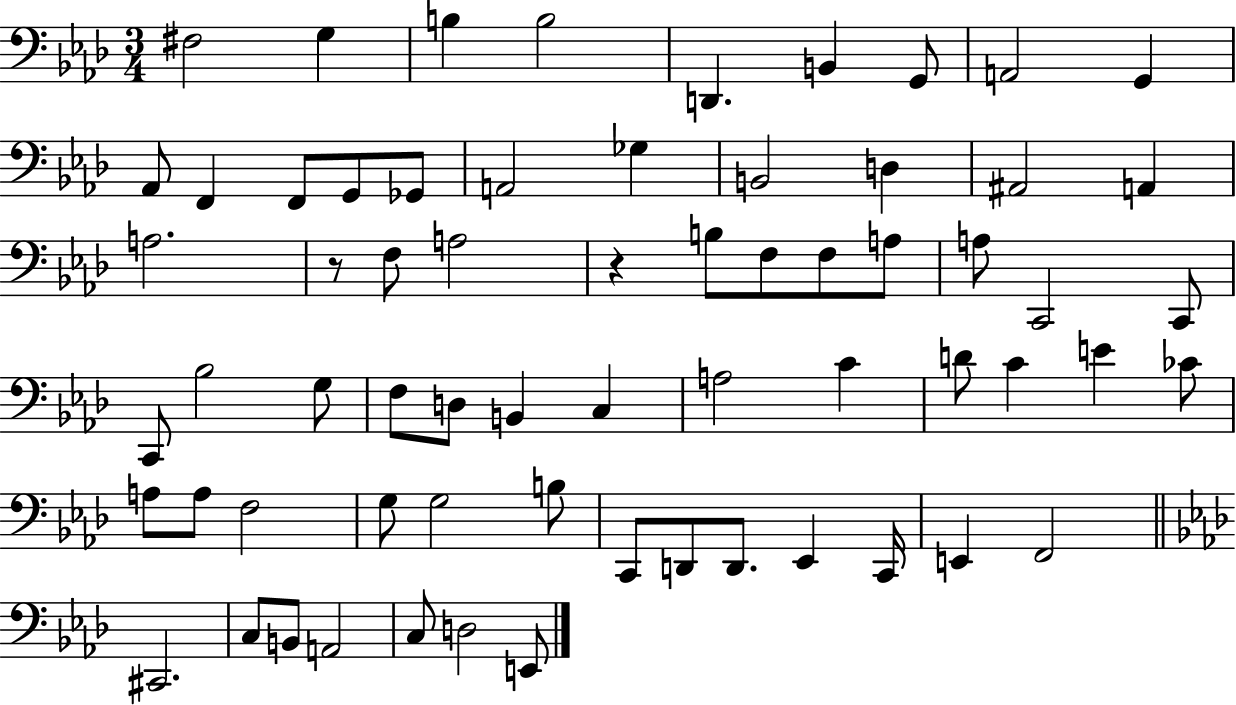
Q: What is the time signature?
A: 3/4